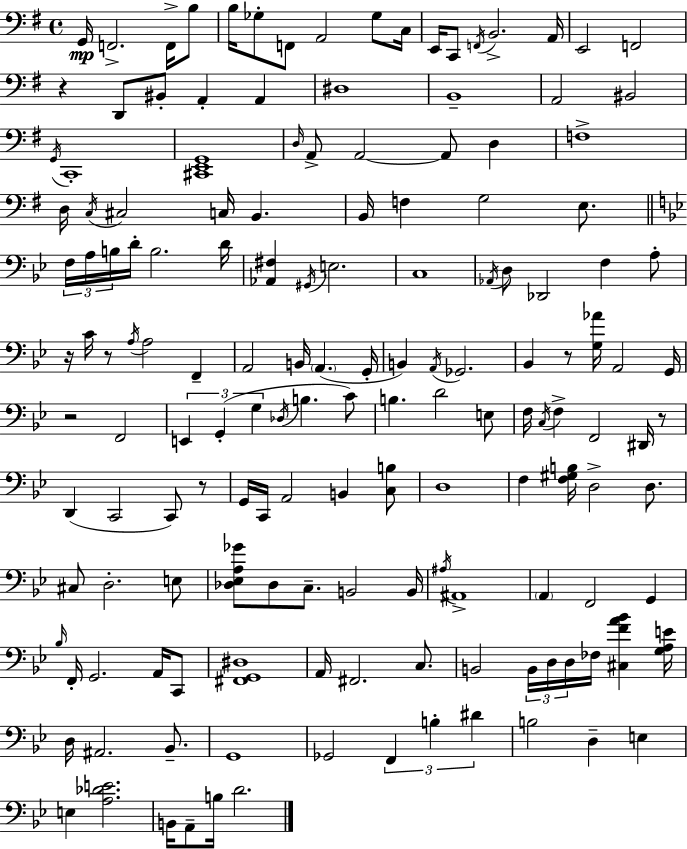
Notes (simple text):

G2/s F2/h. F2/s B3/e B3/s Gb3/e F2/e A2/h Gb3/e C3/s E2/s C2/e {F2/s} B2/h. A2/s E2/h F2/h R/q D2/e B#2/e A2/q A2/q D#3/w B2/w A2/h B#2/h {G2/s} C2/w [C#2,E2,G2]/w {D3/s} A2/e A2/h A2/e D3/q F3/w D3/s {C3/s} C#3/h C3/s B2/q. B2/s F3/q G3/h E3/e. 3(F3/s A3/s B3/s) D4/s B3/h. D4/s [Ab2,F#3]/q {G#2/s} E3/h. C3/w {Ab2/s} D3/e Db2/h F3/q A3/e R/s C4/s R/e {A3/s} A3/h F2/q A2/h B2/s A2/q. G2/s B2/q {A2/s} Gb2/h. Bb2/q R/e [G3,Ab4]/s A2/h G2/s R/h F2/h 3(E2/q G2/q G3/q) {Db3/s} B3/q. C4/e B3/q. D4/h E3/e F3/s {C3/s} F3/q F2/h D#2/s R/e D2/q C2/h C2/e R/e G2/s C2/s A2/h B2/q [C3,B3]/e D3/w F3/q [F3,G#3,B3]/s D3/h D3/e. C#3/e D3/h. E3/e [Db3,Eb3,A3,Gb4]/e Db3/e C3/e. B2/h B2/s {A#3/s} A#2/w A2/q F2/h G2/q {Bb3/s} F2/s G2/h. A2/s C2/e [F#2,G2,D#3]/w A2/s F#2/h. C3/e. B2/h 3(B2/s D3/s D3/s) Fb3/s [C#3,F4,A4,Bb4]/q [G3,A3,E4]/s D3/s A#2/h. Bb2/e. G2/w Gb2/h 3(F2/q B3/q D#4/q) B3/h D3/q E3/q E3/q [A3,Db4,E4]/h. B2/s A2/e B3/s D4/h.